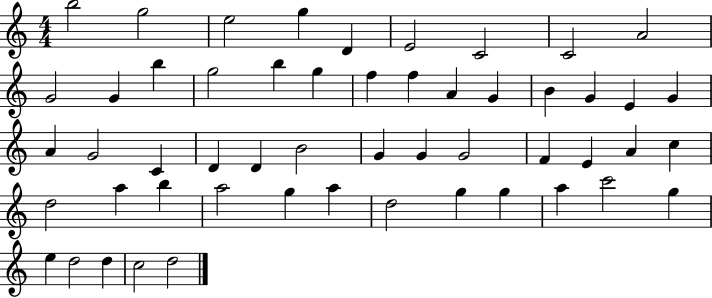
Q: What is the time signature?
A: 4/4